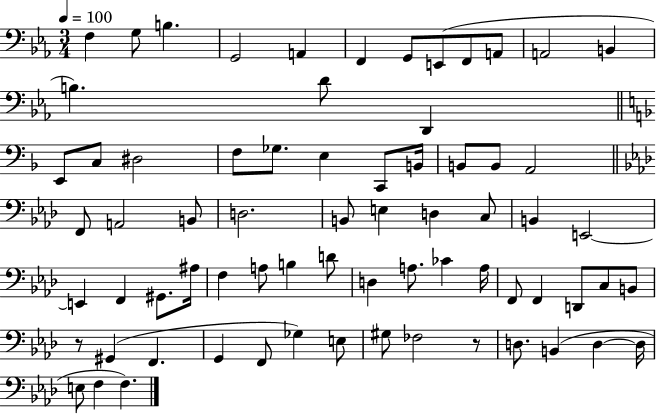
F3/q G3/e B3/q. G2/h A2/q F2/q G2/e E2/e F2/e A2/e A2/h B2/q B3/q. D4/e D2/q E2/e C3/e D#3/h F3/e Gb3/e. E3/q C2/e B2/s B2/e B2/e A2/h F2/e A2/h B2/e D3/h. B2/e E3/q D3/q C3/e B2/q E2/h E2/q F2/q G#2/e. A#3/s F3/q A3/e B3/q D4/e D3/q A3/e. Cb4/q A3/s F2/e F2/q D2/e C3/e B2/e R/e G#2/q F2/q. G2/q F2/e Gb3/q E3/e G#3/e Fb3/h R/e D3/e. B2/q D3/q D3/s E3/e F3/q F3/q.